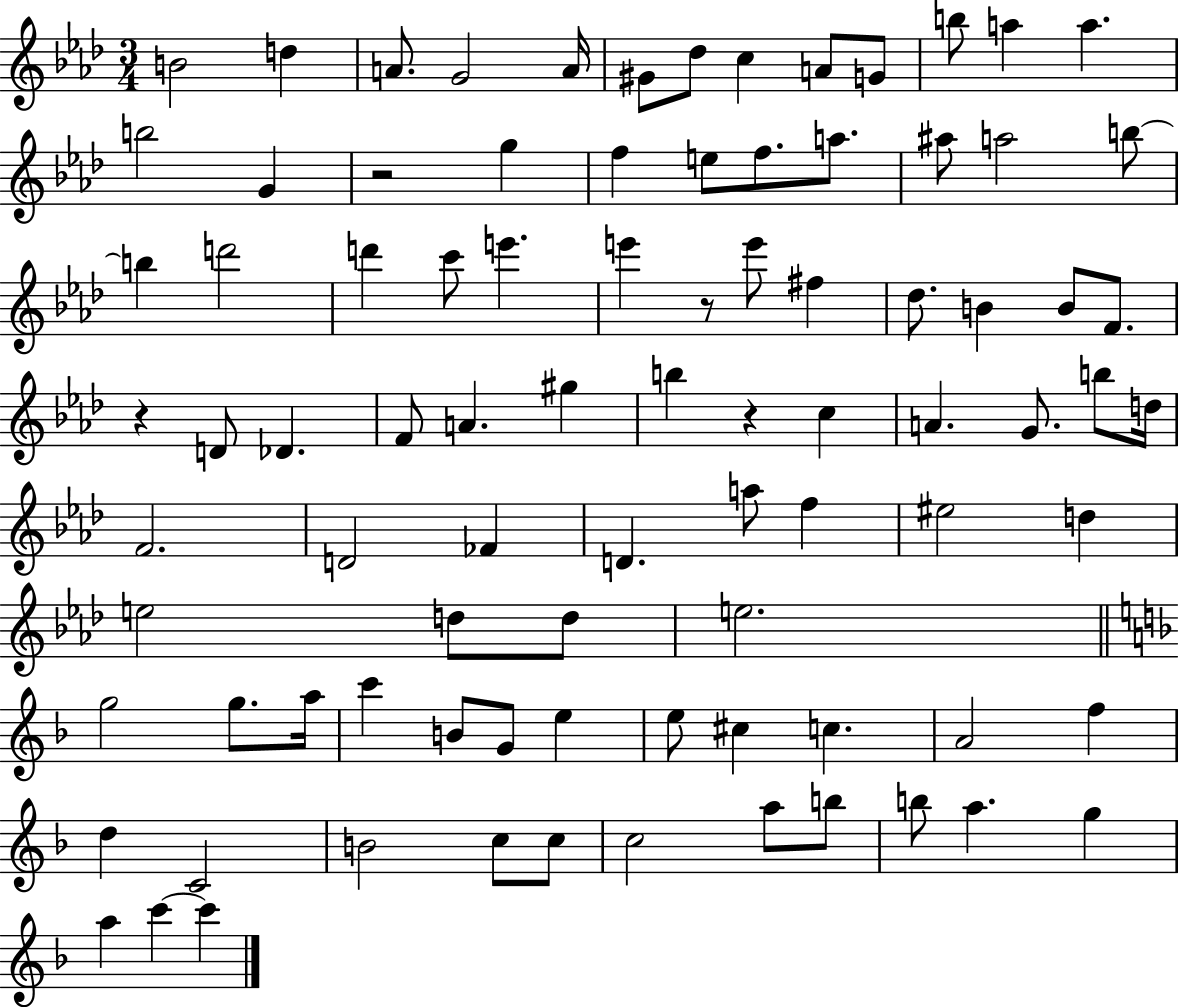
X:1
T:
M:3/4
L:1/8
K:Ab
=B4 =d2 | =A3/2 G4 =A/2 | ^G d c2 =A =G | =b =a2 =a3 |
=b4 G2 | z4 g2 | f2 =e f3/2 =a3/2 | ^a =a4 =b- |
=b2 =d'4 | =d'2 c' =e'3 | =e'2 z =e' ^f2 | d3/2 =B2 =B F3/2 |
z2 =D _D3 | F =A3 ^g2 | =b2 z2 c2 | =A3 G3/2 =b =d/2 |
F6 | =D4 _F2 | =D3 =a f2 | ^e4 =d2 |
=e4 =d =d | =e6 ||
K:F
g4 g3/2 a/2 | c'2 =B G e2 | e ^c2 =c3 | A4 f2 |
d2 C4 | =B4 c c | c4 a =b | =b a3 g2 |
a2 c'2- c'2 |]